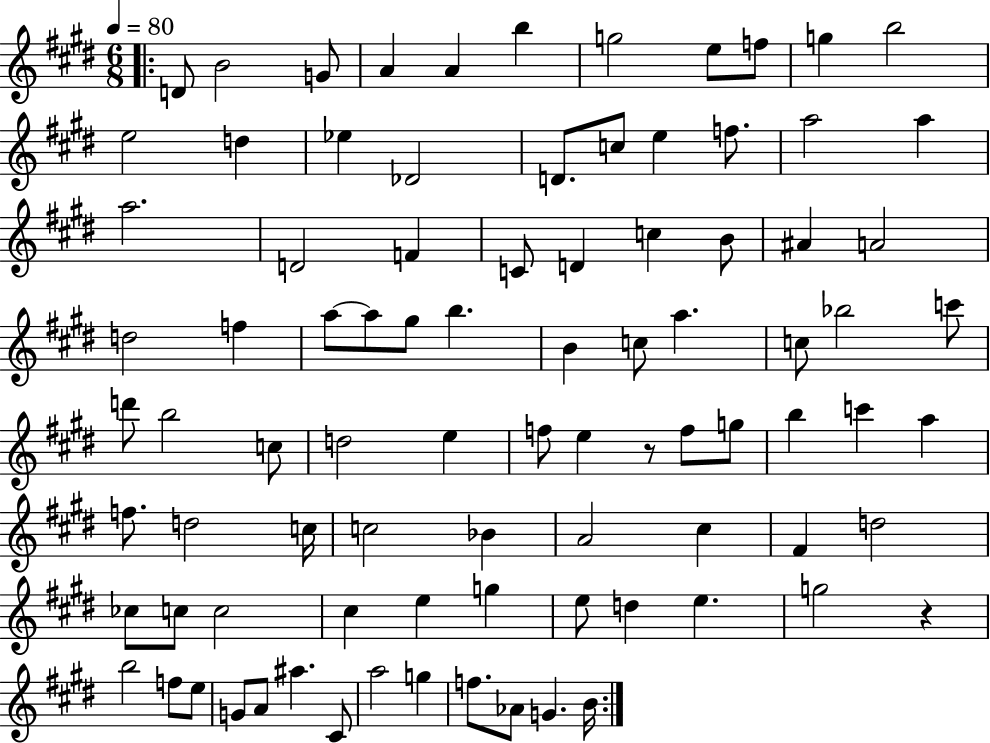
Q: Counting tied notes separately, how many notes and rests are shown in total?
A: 88